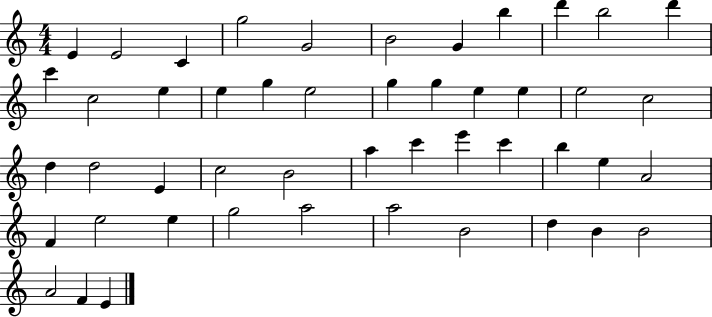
{
  \clef treble
  \numericTimeSignature
  \time 4/4
  \key c \major
  e'4 e'2 c'4 | g''2 g'2 | b'2 g'4 b''4 | d'''4 b''2 d'''4 | \break c'''4 c''2 e''4 | e''4 g''4 e''2 | g''4 g''4 e''4 e''4 | e''2 c''2 | \break d''4 d''2 e'4 | c''2 b'2 | a''4 c'''4 e'''4 c'''4 | b''4 e''4 a'2 | \break f'4 e''2 e''4 | g''2 a''2 | a''2 b'2 | d''4 b'4 b'2 | \break a'2 f'4 e'4 | \bar "|."
}